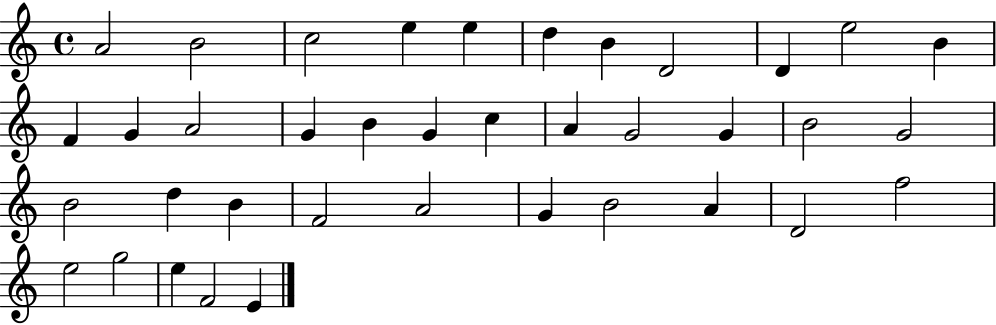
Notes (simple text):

A4/h B4/h C5/h E5/q E5/q D5/q B4/q D4/h D4/q E5/h B4/q F4/q G4/q A4/h G4/q B4/q G4/q C5/q A4/q G4/h G4/q B4/h G4/h B4/h D5/q B4/q F4/h A4/h G4/q B4/h A4/q D4/h F5/h E5/h G5/h E5/q F4/h E4/q